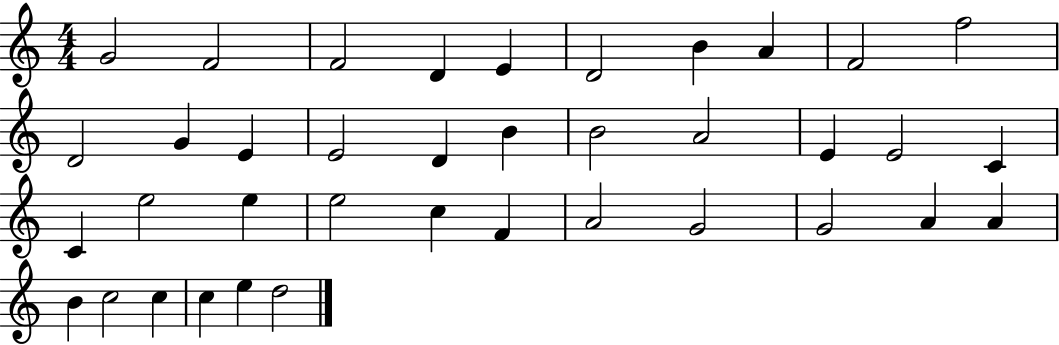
{
  \clef treble
  \numericTimeSignature
  \time 4/4
  \key c \major
  g'2 f'2 | f'2 d'4 e'4 | d'2 b'4 a'4 | f'2 f''2 | \break d'2 g'4 e'4 | e'2 d'4 b'4 | b'2 a'2 | e'4 e'2 c'4 | \break c'4 e''2 e''4 | e''2 c''4 f'4 | a'2 g'2 | g'2 a'4 a'4 | \break b'4 c''2 c''4 | c''4 e''4 d''2 | \bar "|."
}